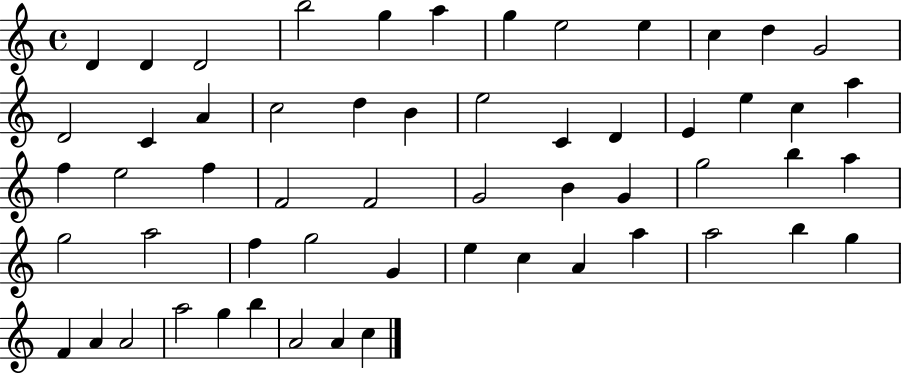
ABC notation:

X:1
T:
M:C
L:1/8
K:C
D2 D2 D4 | b4 g2 a2 | g2 e4 e2 | c2 d2 G4 |
D4 C2 A2 | c4 d2 B2 | e4 C2 D2 | E2 e2 c2 a2 |
f2 e4 f2 | F4 F4 | G4 B2 G2 | g4 b2 a2 |
g4 a4 | f2 g4 G2 | e2 c2 A2 a2 | a4 b2 g2 |
F2 A2 A4 | a4 g2 b2 | A4 A2 c2 |]